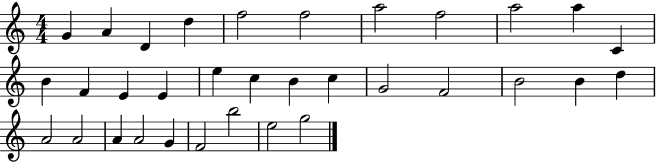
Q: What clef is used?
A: treble